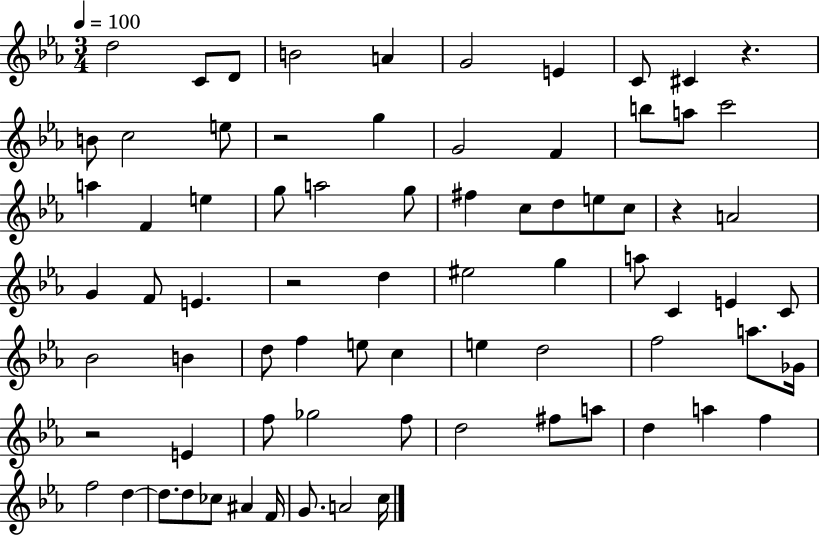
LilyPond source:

{
  \clef treble
  \numericTimeSignature
  \time 3/4
  \key ees \major
  \tempo 4 = 100
  d''2 c'8 d'8 | b'2 a'4 | g'2 e'4 | c'8 cis'4 r4. | \break b'8 c''2 e''8 | r2 g''4 | g'2 f'4 | b''8 a''8 c'''2 | \break a''4 f'4 e''4 | g''8 a''2 g''8 | fis''4 c''8 d''8 e''8 c''8 | r4 a'2 | \break g'4 f'8 e'4. | r2 d''4 | eis''2 g''4 | a''8 c'4 e'4 c'8 | \break bes'2 b'4 | d''8 f''4 e''8 c''4 | e''4 d''2 | f''2 a''8. ges'16 | \break r2 e'4 | f''8 ges''2 f''8 | d''2 fis''8 a''8 | d''4 a''4 f''4 | \break f''2 d''4~ | d''8. d''8 ces''8 ais'4 f'16 | g'8. a'2 c''16 | \bar "|."
}